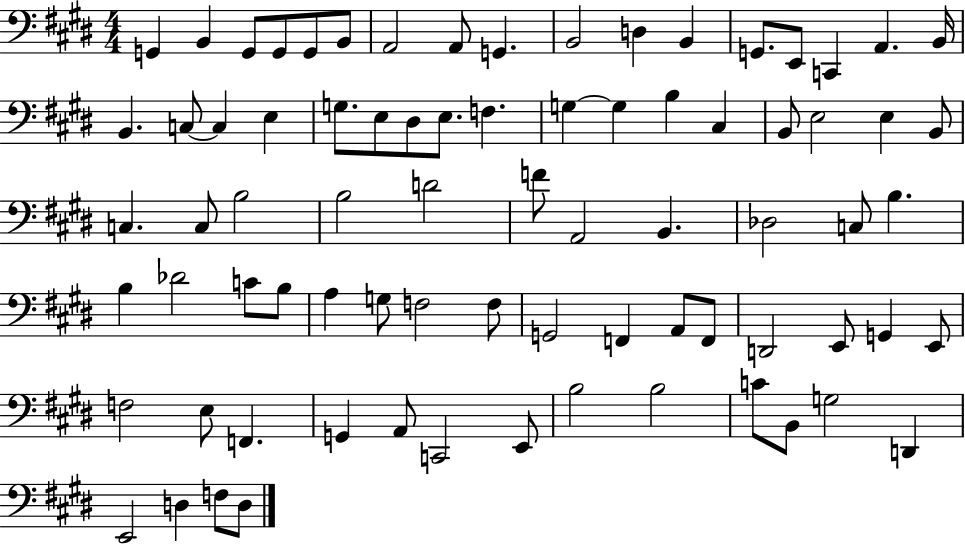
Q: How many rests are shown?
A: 0